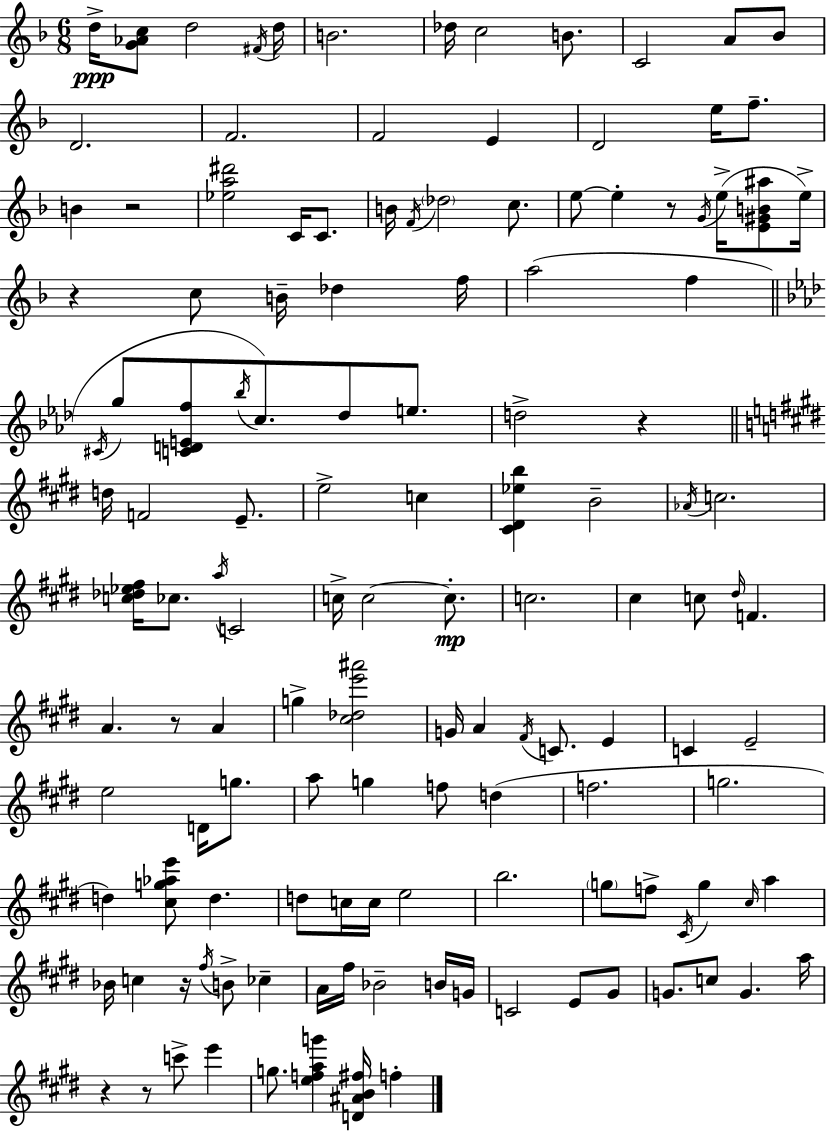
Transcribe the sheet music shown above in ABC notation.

X:1
T:
M:6/8
L:1/8
K:Dm
!ppp!!accent!d/2 [G_Ac] d4 {/^F/2} d/2 | =B6 | _d/2 c4 =B3/2 | C4 A B |
D6 | F6 | F4 E2 | D4 e/2 !tenuto!f3/2 |
=B2 z4 | [_ea^d']4 C/2 C3/2 | =B/2 {/F/2} _d4 c3/2 | e- .e2 z {/G/2} (!accent!e/2 [E^G=B^a] !accent!e/2) |
z2 c !tenuto!=B/2 _d2 f/2 | (a4 f2 ||
K:Ab
{/^C/2} g [=C=D=Ef] {/b/2} =c3/2) _d =e3/2 | !accent!=d4 z2 ||
K:E
=d/2 =F4 !tenuto!E3/2 | !accent!e4 =c2 | [CD_eb]2 !tenuto!B4 | {/_A/2} =c6 |
[=c_d_ef]/2 _c3/2 {/a/2} =C4 | !accent!=c/2 =c4- !mp!.=c3/2 | =c6 | c2 =c {d/2} =F3 |
A3 z A2 | !accent!=g2 [c_de'^a']4 | =G/2 A2 {/F/2} =C3/2 E2 | =C2 !tenuto!E4 |
e4 =D/2 =g3/2 | a =g2 =f (=d2 | =f6 | =g6 |
=d2) [c=g_ae'] =d3 | =d =c/2 =c/2 e4 | b6 | =g !accent!=f {/C/2} =g2 {c/2} a2 |
_B/2 =c2 z/2 {/f/2} !accent!=B !tenuto!_c2 | A/2 f/2 !tenuto!_B4 =B/2 =G/2 | =C4 E G | =G3/2 =c =G3 a/2 |
z2 z !accent!=c' e'2 | =g3/2 [e=fa=g']2 [=D^AB^f]/2 .=f2 |]